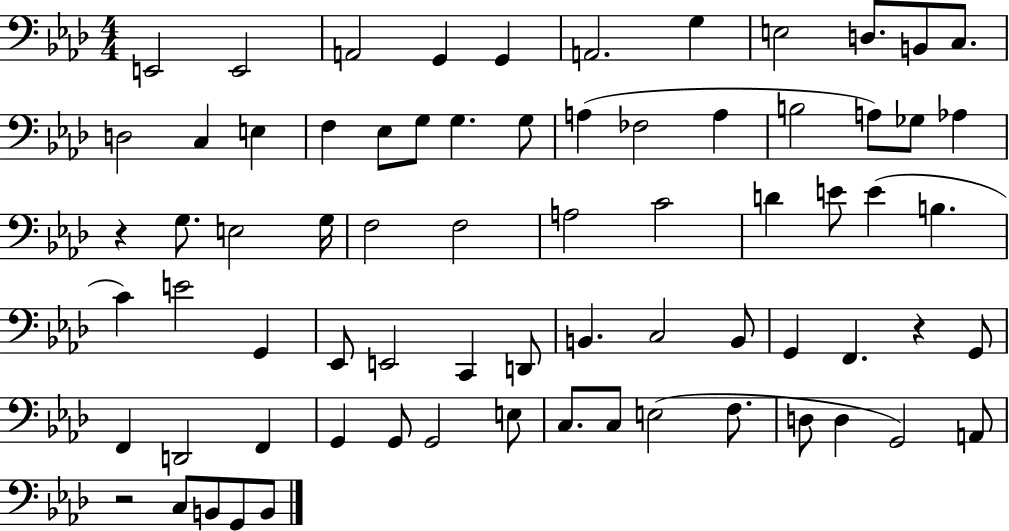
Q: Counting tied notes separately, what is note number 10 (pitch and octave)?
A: B2